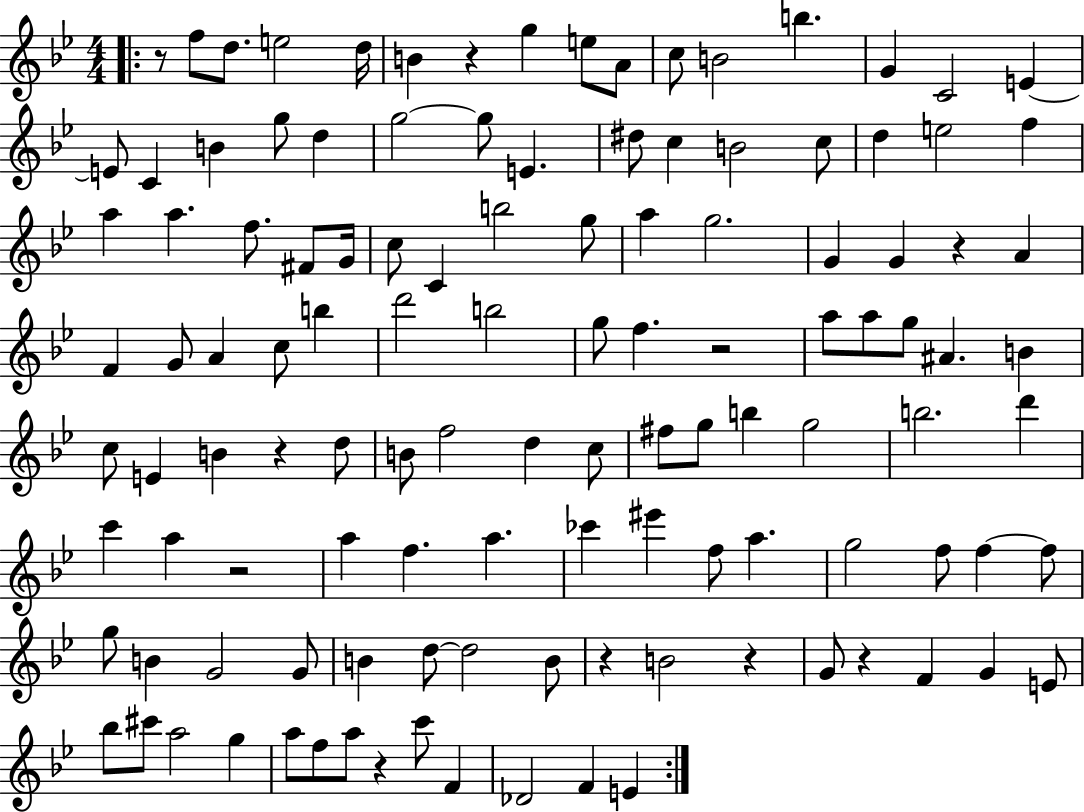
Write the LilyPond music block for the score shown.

{
  \clef treble
  \numericTimeSignature
  \time 4/4
  \key bes \major
  \repeat volta 2 { \bar ".|:" r8 f''8 d''8. e''2 d''16 | b'4 r4 g''4 e''8 a'8 | c''8 b'2 b''4. | g'4 c'2 e'4~ | \break e'8 c'4 b'4 g''8 d''4 | g''2~ g''8 e'4. | dis''8 c''4 b'2 c''8 | d''4 e''2 f''4 | \break a''4 a''4. f''8. fis'8 g'16 | c''8 c'4 b''2 g''8 | a''4 g''2. | g'4 g'4 r4 a'4 | \break f'4 g'8 a'4 c''8 b''4 | d'''2 b''2 | g''8 f''4. r2 | a''8 a''8 g''8 ais'4. b'4 | \break c''8 e'4 b'4 r4 d''8 | b'8 f''2 d''4 c''8 | fis''8 g''8 b''4 g''2 | b''2. d'''4 | \break c'''4 a''4 r2 | a''4 f''4. a''4. | ces'''4 eis'''4 f''8 a''4. | g''2 f''8 f''4~ f''8 | \break g''8 b'4 g'2 g'8 | b'4 d''8~ d''2 b'8 | r4 b'2 r4 | g'8 r4 f'4 g'4 e'8 | \break bes''8 cis'''8 a''2 g''4 | a''8 f''8 a''8 r4 c'''8 f'4 | des'2 f'4 e'4 | }
}